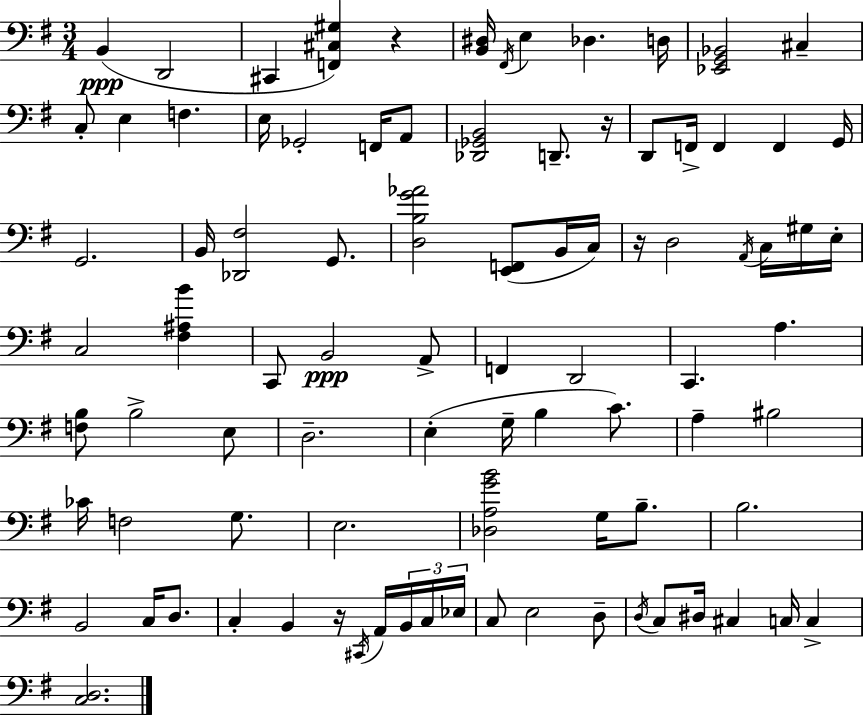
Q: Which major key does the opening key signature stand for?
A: G major